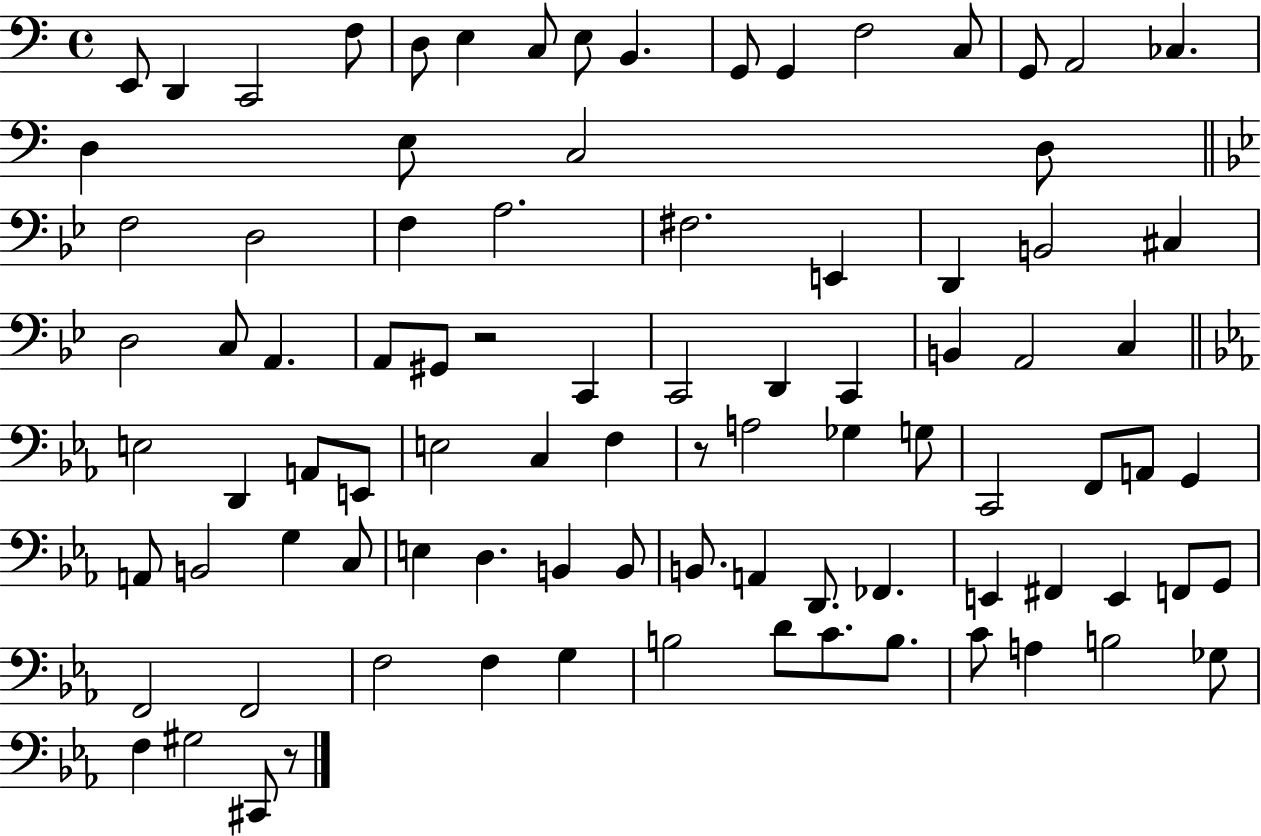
E2/e D2/q C2/h F3/e D3/e E3/q C3/e E3/e B2/q. G2/e G2/q F3/h C3/e G2/e A2/h Cb3/q. D3/q E3/e C3/h D3/e F3/h D3/h F3/q A3/h. F#3/h. E2/q D2/q B2/h C#3/q D3/h C3/e A2/q. A2/e G#2/e R/h C2/q C2/h D2/q C2/q B2/q A2/h C3/q E3/h D2/q A2/e E2/e E3/h C3/q F3/q R/e A3/h Gb3/q G3/e C2/h F2/e A2/e G2/q A2/e B2/h G3/q C3/e E3/q D3/q. B2/q B2/e B2/e. A2/q D2/e. Fb2/q. E2/q F#2/q E2/q F2/e G2/e F2/h F2/h F3/h F3/q G3/q B3/h D4/e C4/e. B3/e. C4/e A3/q B3/h Gb3/e F3/q G#3/h C#2/e R/e